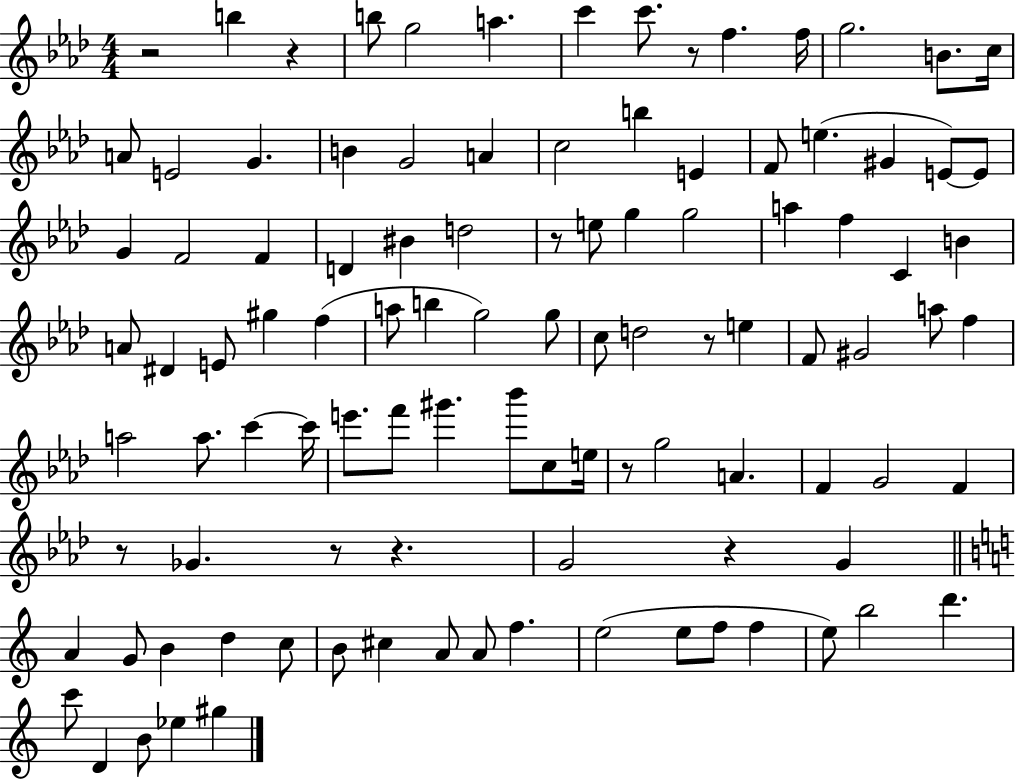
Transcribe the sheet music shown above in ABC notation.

X:1
T:
M:4/4
L:1/8
K:Ab
z4 =b2 z2 | =b g4 =a3 | c'2 c'3/2 z f3 f/2 | g6 =B3/2 c/2 |
=A =E4 G3 | =B2 G4 =A2 | c4 =b2 =E2 | F (=e3 ^G2 =E-) =E |
G2 F4 F2 | =D2 ^B2 =d4 | z =e g2 g4 | =a2 f2 C2 =B2 |
=A ^D2 =E ^g2 (f2 | =a =b2 g4) g | c =d4 z =e2 | F ^G4 =a f2 |
=a4 =a3/2 c'2- c'/2 | =e'3/2 f' ^g'3 b' c =e/2 | z g4 =A3 | F2 G4 F2 |
z _G3 z z3 | G4 z2 G2 ||
K:C
A2 G B2 d2 c | B ^c2 A A f3 | (e4 e f f2 | e) b4 d'3 |
c' D2 B _e2 ^g2 |]